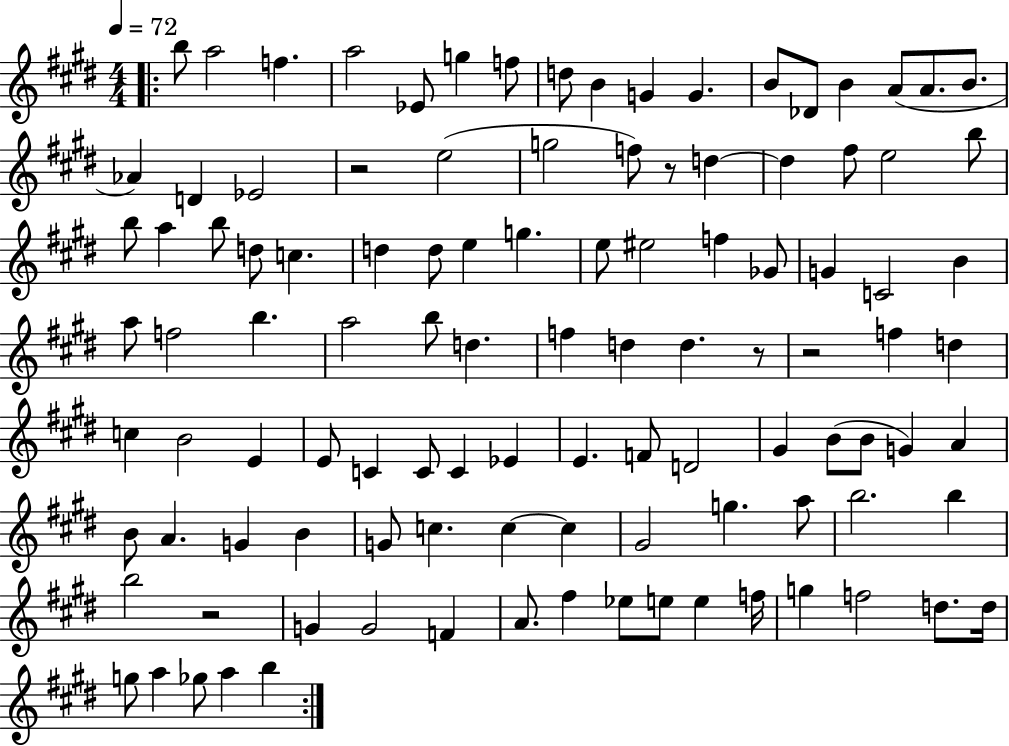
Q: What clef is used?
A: treble